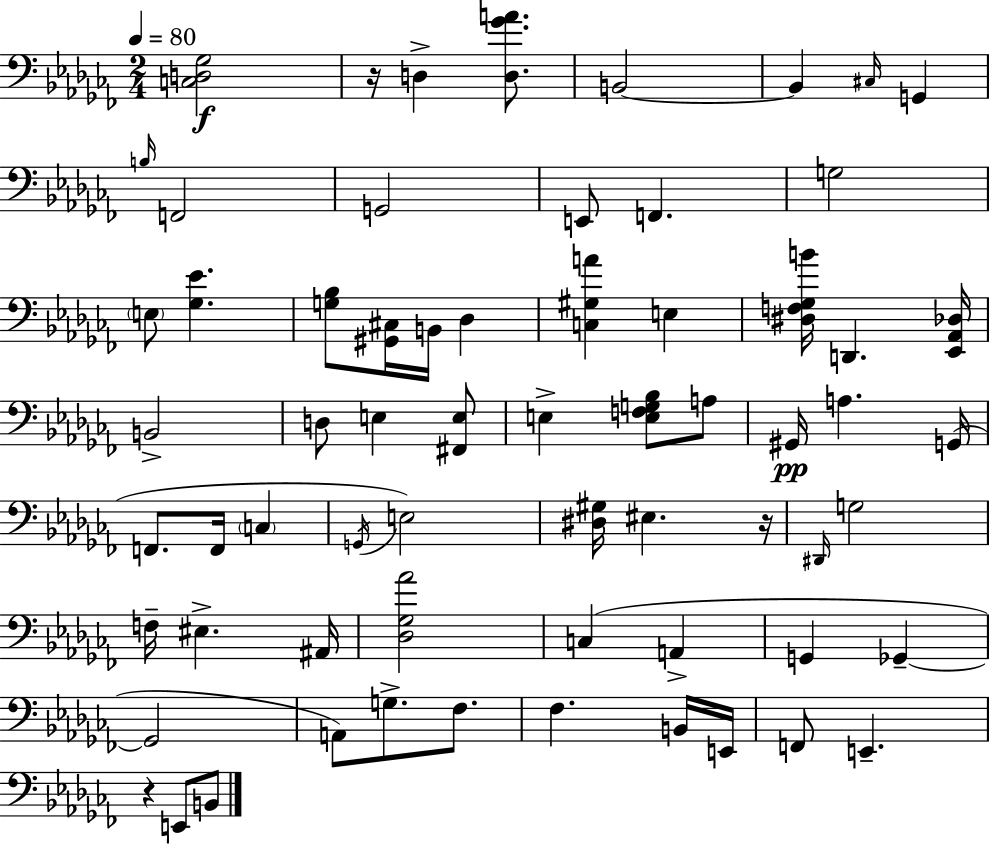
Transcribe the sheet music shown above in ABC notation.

X:1
T:
M:2/4
L:1/8
Q:1/4=80
K:Abm clef=bass
!f![=C,=D,G,]4 | z/2 !accent!=D,2 [=D,G=A]3/2 | =B,,4- | =B,,2 {^C,/2} =G,,2 |
{=B,/2} =F,,4 | =G,,4 | =E,, =F,,3 | =G,4 |
=E, [G,_E]3 | [=G,B,] [^G,,^C,]/2 =B,,/2 D,2 | [=C,^G,=A]2 =E,2 | [^D,=F,G,=B]/2 =D,,3 [E,,A,,_D,]/2 |
!accent!=B,,4 | =D, =E,2 [^F,,=E,] | !accent!=E,2 [=E,=F,=G,B,] =A, | !pp!^G,,/2 =A,3 (=G,,/2 |
=F,,3/2 =F,,/2 =C,2 | {/=G,,/2} =E,4) | [^D,^G,]/2 ^E,3 z/2 | {^D,,/2} =G,4 |
!tenuto!=F,/2 !accent!^E,3 ^A,,/2 | [D,G,A]4 | (=C,2 !accent!=A,,2 | =G,,2 !tenuto!_G,,2- |
G,,4 | =A,,) !accent!=G,3/2 F,3/2 | F,3 =B,,/2 =E,,/2 | =F,, !tenuto!=E,,3 |
z2 =E,, =B,, |]